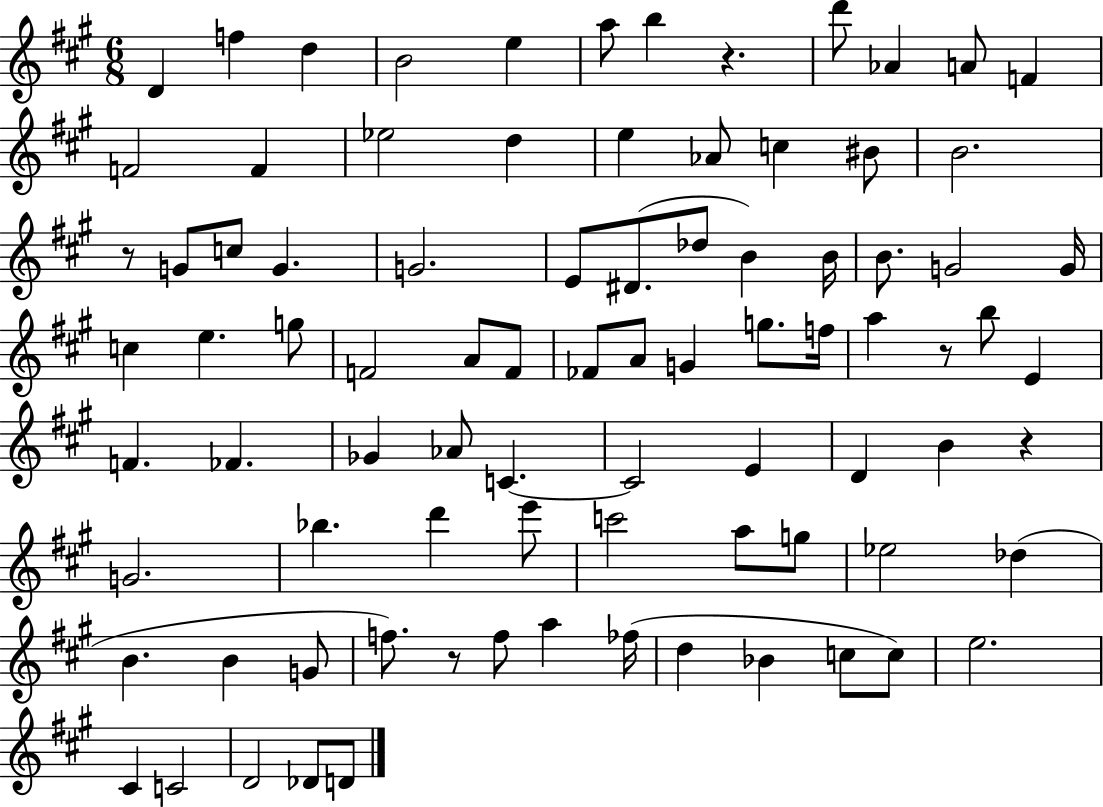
X:1
T:
M:6/8
L:1/8
K:A
D2 =f2 d2 | B4 e2 | a b2 z3 | d' _A2 =A =F2 |
=F4 =F2 | _e4 d2 | e2 _A =c2 ^B | B6 |
z =G =c =G3 | =G6 | E (^D3/2 _d B2) B/2 | B3/2 =G4 =G/2 |
=c2 e3 =g | =F4 A =F | _F A =G2 =g3/2 =f/2 | a2 z b E2 |
=F3 _F3 | _G2 _A =C3- | =C4 E2 | D2 B2 z2 |
=G6 | _b3 d'2 e' | =c'4 a =g | _e4 (_d2 |
B3 B2 =G | =f3/2) z =f a2 (_f/2 | d2 _B2 =c =c) | e6 |
C2 =C4 | D4 _D =D |]